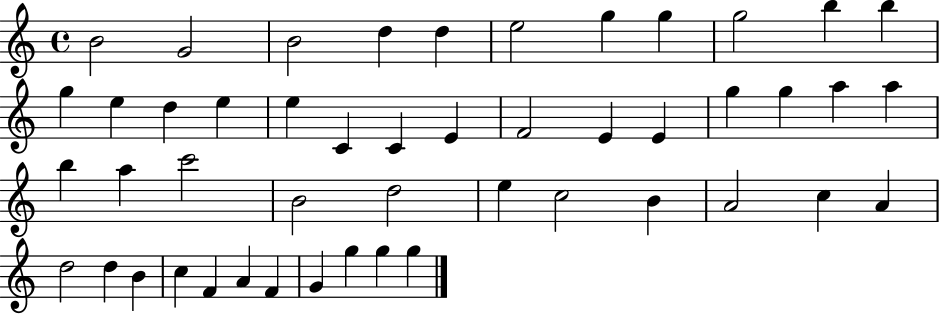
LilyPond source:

{
  \clef treble
  \time 4/4
  \defaultTimeSignature
  \key c \major
  b'2 g'2 | b'2 d''4 d''4 | e''2 g''4 g''4 | g''2 b''4 b''4 | \break g''4 e''4 d''4 e''4 | e''4 c'4 c'4 e'4 | f'2 e'4 e'4 | g''4 g''4 a''4 a''4 | \break b''4 a''4 c'''2 | b'2 d''2 | e''4 c''2 b'4 | a'2 c''4 a'4 | \break d''2 d''4 b'4 | c''4 f'4 a'4 f'4 | g'4 g''4 g''4 g''4 | \bar "|."
}